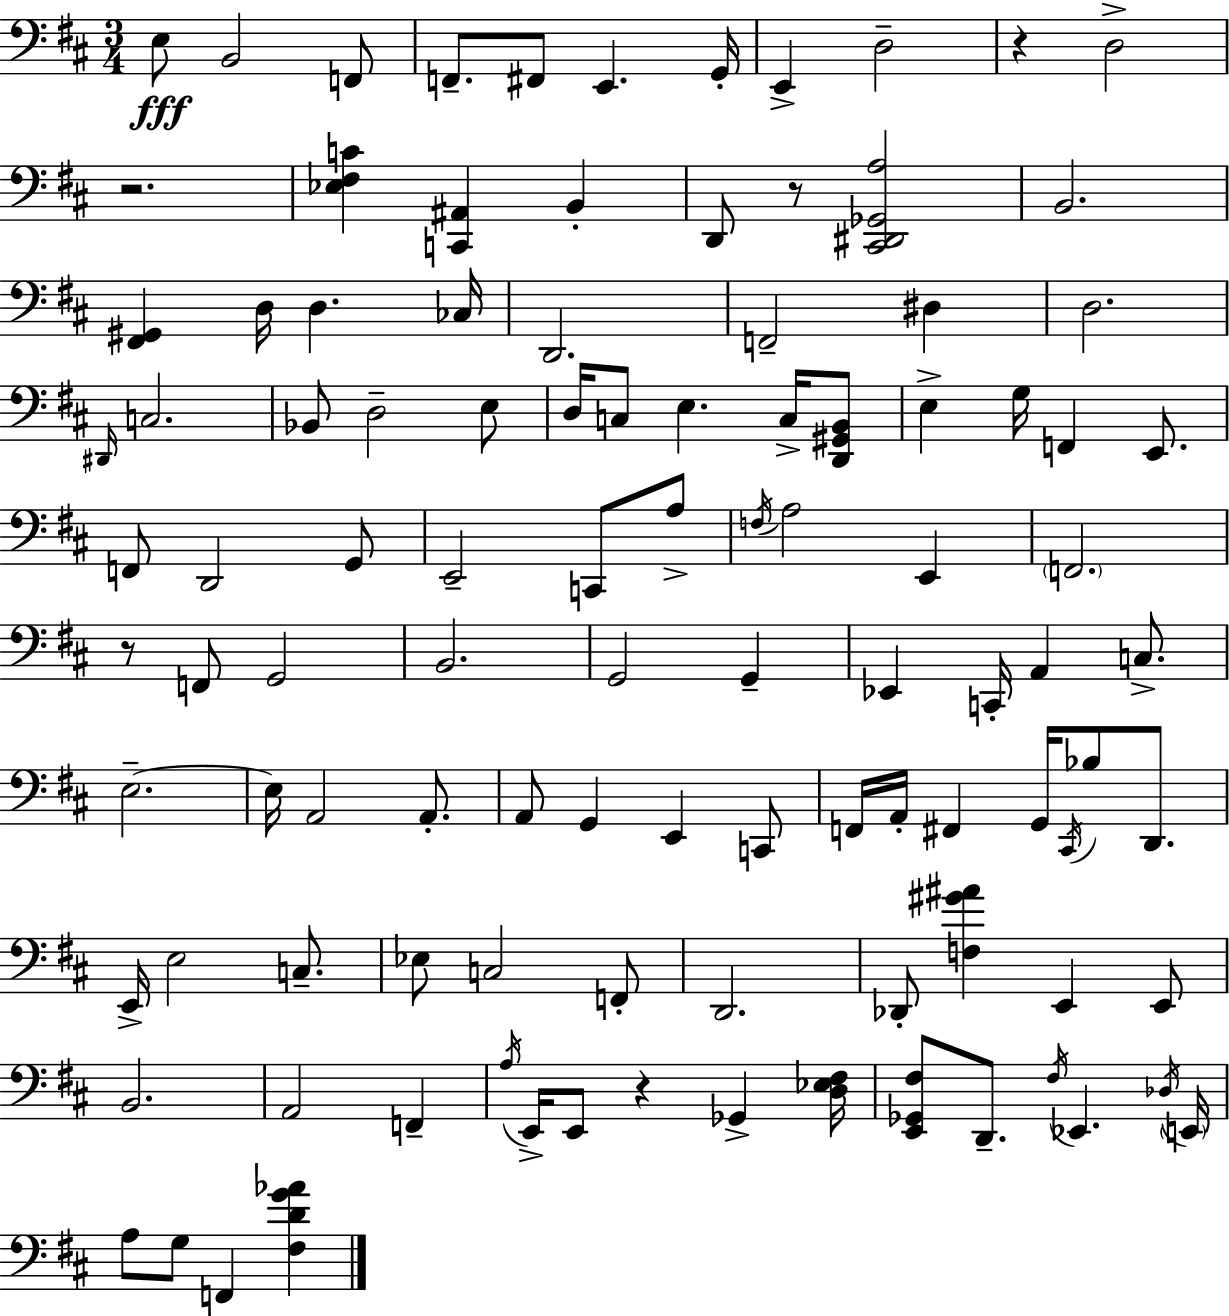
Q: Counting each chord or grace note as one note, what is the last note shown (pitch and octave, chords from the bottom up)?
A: [F#3,D4,G4,Ab4]